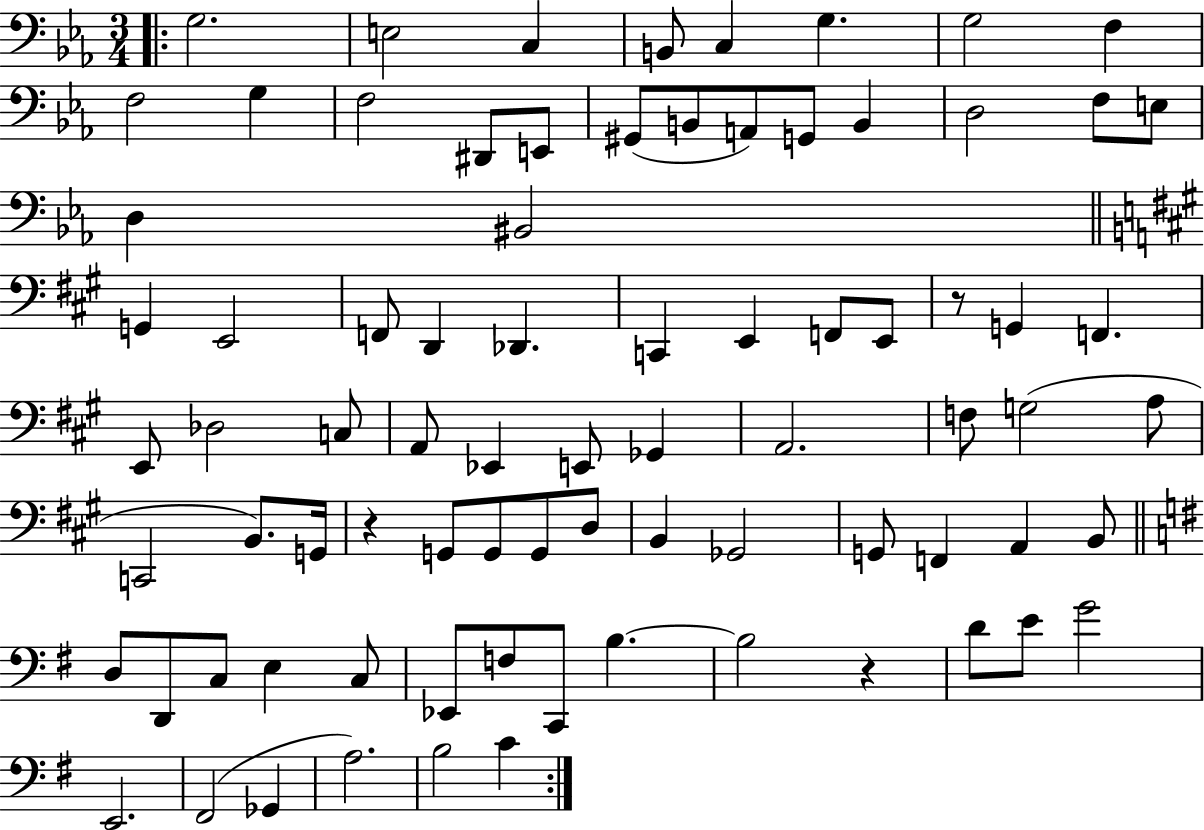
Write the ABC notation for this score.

X:1
T:
M:3/4
L:1/8
K:Eb clef=bass
|: G,6 | =E,4 C,2 | =B,, C,2 G,3 | G,4 F,2 |
F,4 G,2 | F,4 ^D,, =E,, | (^G,, =B,, =A,,) =G,, =B,,2 | D,4 F, =E, |
D,2 ^B,,4 ||
K:A clef=bass
=G,,2 E,,4 | =F,, D,,2 _D,,3 | =C,,2 E,,2 =F,, E,, | z =G,,2 =F,,3 |
E,, _D,4 =C, | A,, _E,,2 =E,, _G,,2 | A,,6 | =F, (=G,4 A, |
=C,,4 B,,3/2) =G,,/2 | z2 =G,, =G,, =G,, D, | B,,2 _G,,4 | =G,, =F,,2 A,,2 B,, ||
K:Em clef=bass
D, D,, C, E,2 C, | _E,, =F, C,, B,3- | B,4 z2 | D E G4 |
E,,6 | (F,,4 _G,,2 | A,6) | B,4 C2 :|